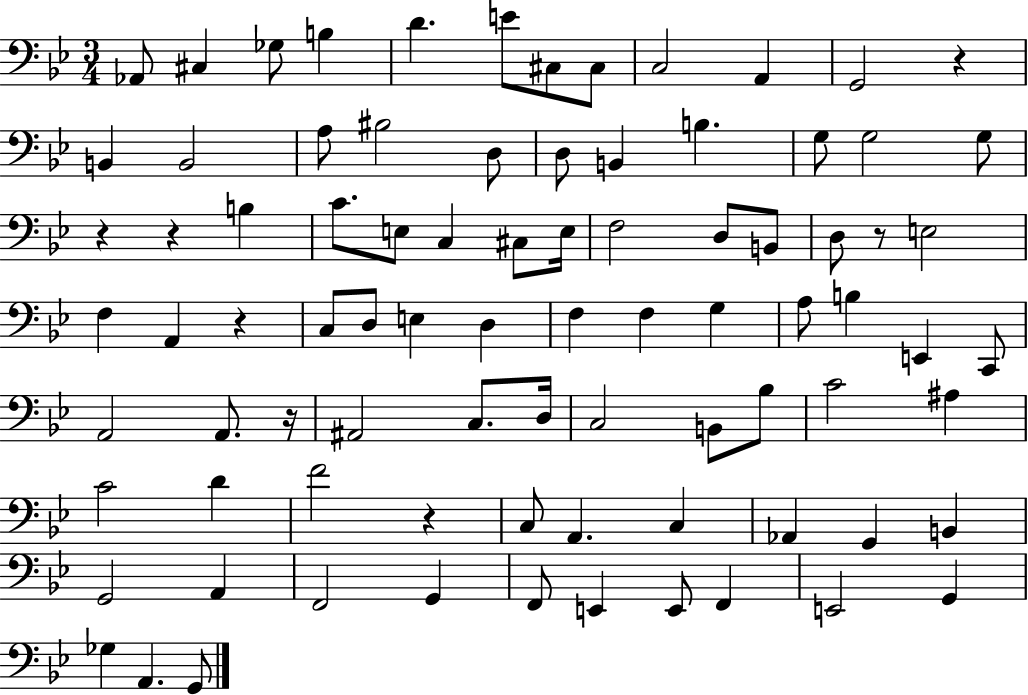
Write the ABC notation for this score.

X:1
T:
M:3/4
L:1/8
K:Bb clef=bass
_A,, ^C,2 _G, =B,2 | D3 =E ^C, ^C, | C,4 A,,2 | G,,4 z2 |
=B,,2 =B,,4 | A, ^B,4 D, | D, =B,,2 =B,3 | G, G,4 G, |
z2 z2 =B,2 | C3/2 =E, C,2 ^C, =E,/2 | F,4 D, =B,, | D, z =E,4 |
F,2 A,,2 z2 | C, D, =E,2 D,2 | F,2 F,2 G,2 | A, =B,2 =E,,2 C,, |
A,,4 A,,3/2 z/2 | ^A,,4 C,3/2 D,/2 | C,4 =B,, _B, | C4 ^A,2 |
C4 D2 | F4 z2 | C, A,,3 C,2 | _A,,2 G,,2 =B,,2 |
G,,4 A,,2 | F,,4 G,,2 | F,, =E,,2 =E,, F,,2 | =E,,4 G,,2 |
_G,2 A,,3 =G,, |]